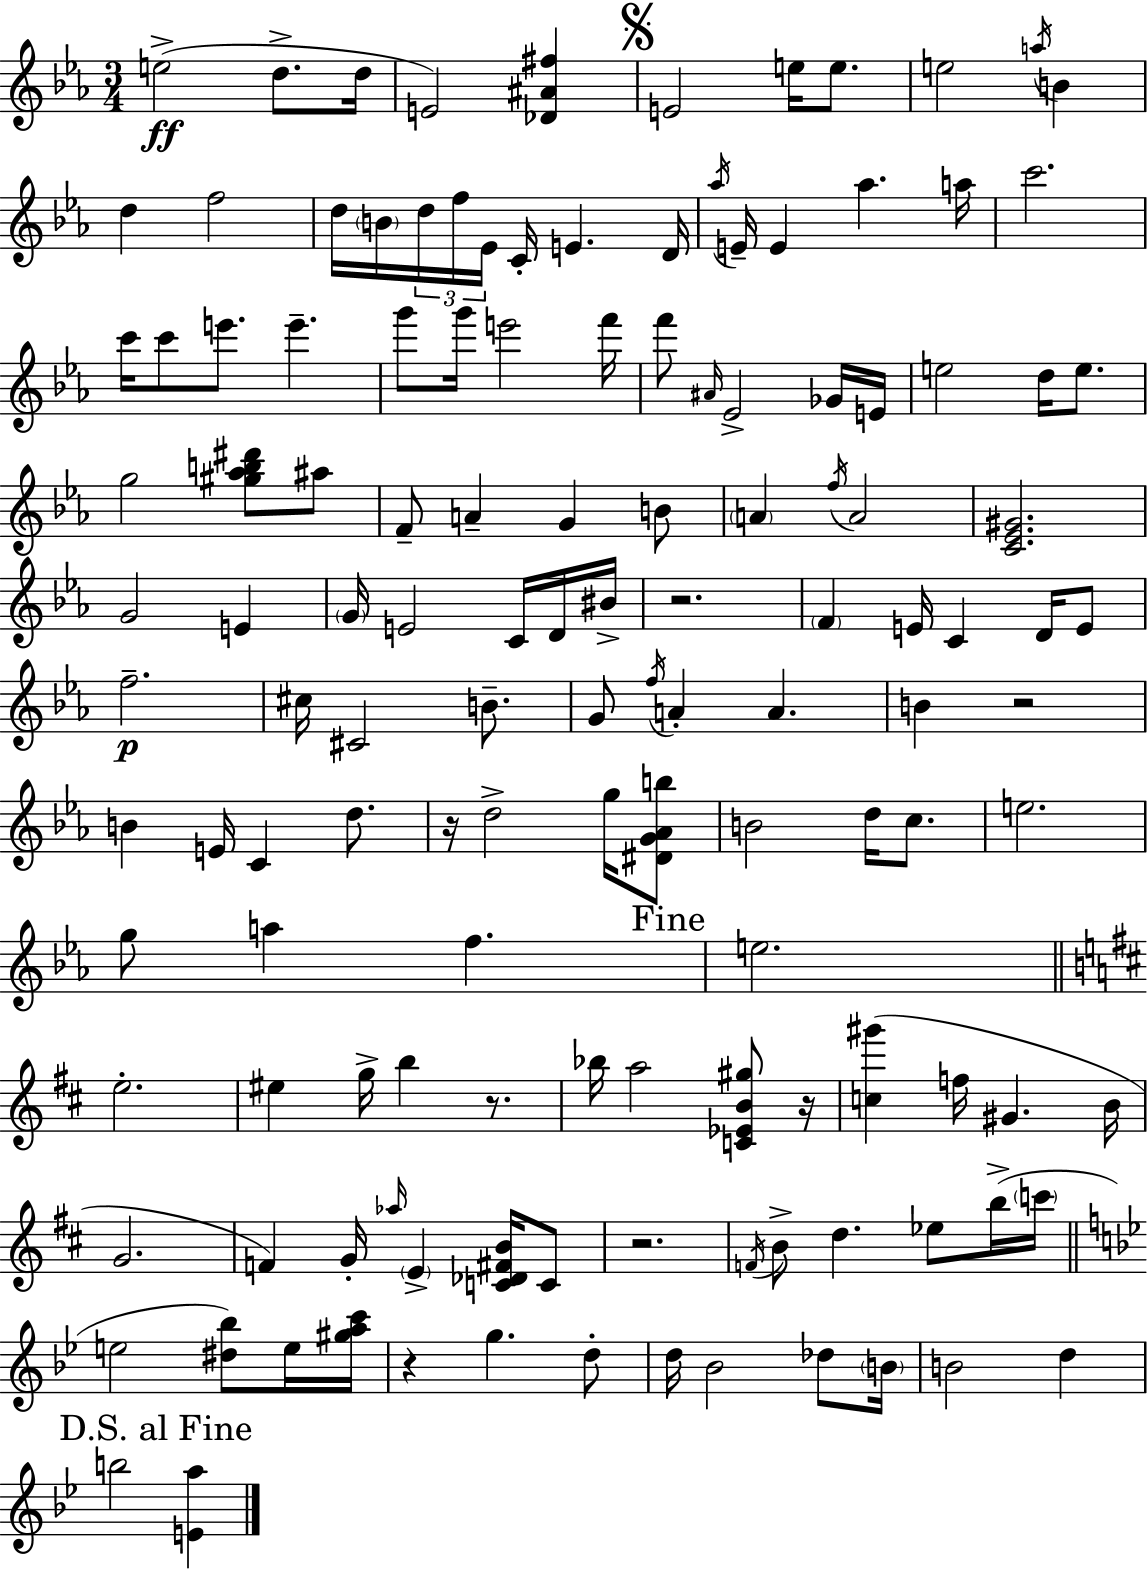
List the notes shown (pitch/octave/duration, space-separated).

E5/h D5/e. D5/s E4/h [Db4,A#4,F#5]/q E4/h E5/s E5/e. E5/h {A5/s} B4/q D5/q F5/h D5/s B4/s 3(D5/s F5/s Eb4/s) C4/s E4/q. D4/s {Ab5/s} E4/s E4/q Ab5/q. A5/s C6/h. C6/s C6/e E6/e. E6/q. G6/e G6/s E6/h F6/s F6/e {A#4/s} Eb4/h Gb4/s E4/s E5/h D5/s E5/e. G5/h [G#5,Ab5,B5,D#6]/e A#5/e F4/e A4/q G4/q B4/e A4/q {F5/s} A4/h [C4,Eb4,G#4]/h. G4/h E4/q G4/s E4/h C4/s D4/s B#4/s R/h. F4/q E4/s C4/q D4/s E4/e F5/h. C#5/s C#4/h B4/e. G4/e {F5/s} A4/q A4/q. B4/q R/h B4/q E4/s C4/q D5/e. R/s D5/h G5/s [D#4,G4,Ab4,B5]/e B4/h D5/s C5/e. E5/h. G5/e A5/q F5/q. E5/h. E5/h. E#5/q G5/s B5/q R/e. Bb5/s A5/h [C4,Eb4,B4,G#5]/e R/s [C5,G#6]/q F5/s G#4/q. B4/s G4/h. F4/q G4/s {Ab5/s} E4/q [C4,Db4,F#4,B4]/s C4/e R/h. {F4/s} B4/e D5/q. Eb5/e B5/s C6/s E5/h [D#5,Bb5]/e E5/s [G#5,A5,C6]/s R/q G5/q. D5/e D5/s Bb4/h Db5/e B4/s B4/h D5/q B5/h [E4,A5]/q